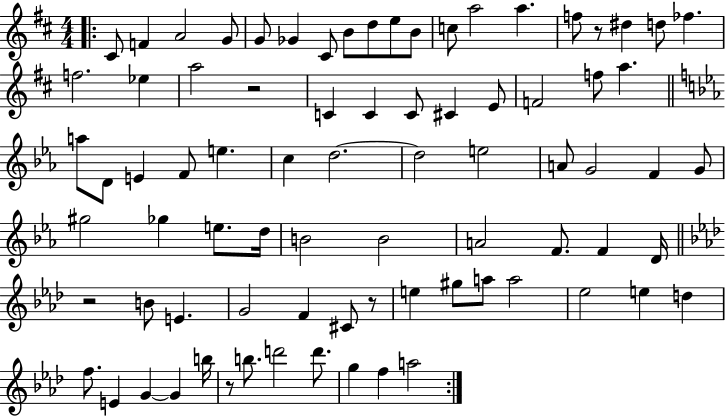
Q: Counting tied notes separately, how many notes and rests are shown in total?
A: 80